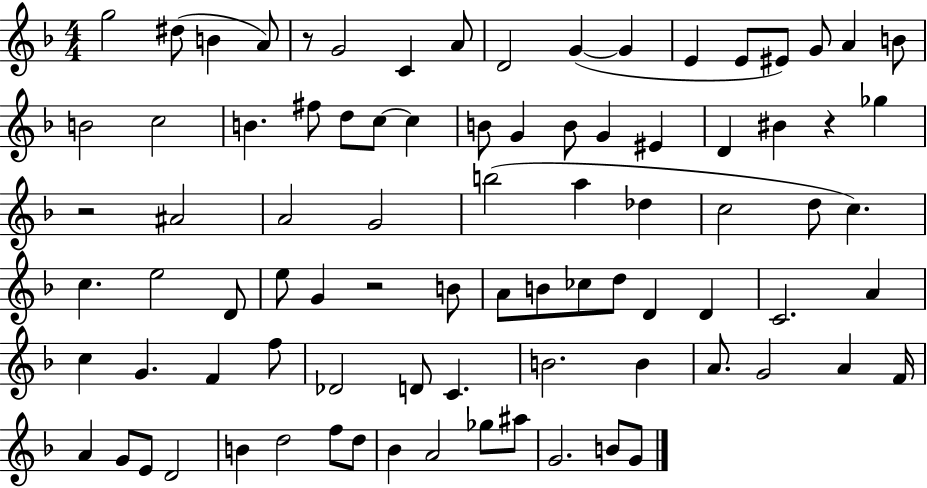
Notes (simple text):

G5/h D#5/e B4/q A4/e R/e G4/h C4/q A4/e D4/h G4/q G4/q E4/q E4/e E#4/e G4/e A4/q B4/e B4/h C5/h B4/q. F#5/e D5/e C5/e C5/q B4/e G4/q B4/e G4/q E#4/q D4/q B#4/q R/q Gb5/q R/h A#4/h A4/h G4/h B5/h A5/q Db5/q C5/h D5/e C5/q. C5/q. E5/h D4/e E5/e G4/q R/h B4/e A4/e B4/e Cb5/e D5/e D4/q D4/q C4/h. A4/q C5/q G4/q. F4/q F5/e Db4/h D4/e C4/q. B4/h. B4/q A4/e. G4/h A4/q F4/s A4/q G4/e E4/e D4/h B4/q D5/h F5/e D5/e Bb4/q A4/h Gb5/e A#5/e G4/h. B4/e G4/e